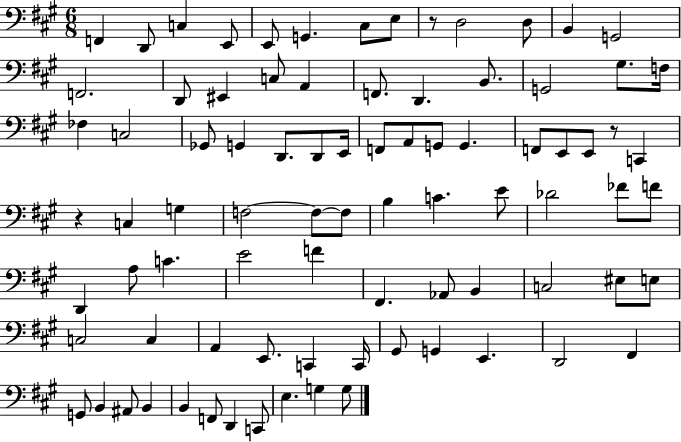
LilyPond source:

{
  \clef bass
  \numericTimeSignature
  \time 6/8
  \key a \major
  f,4 d,8 c4 e,8 | e,8 g,4. cis8 e8 | r8 d2 d8 | b,4 g,2 | \break f,2. | d,8 eis,4 c8 a,4 | f,8. d,4. b,8. | g,2 gis8. f16 | \break fes4 c2 | ges,8 g,4 d,8. d,8 e,16 | f,8 a,8 g,8 g,4. | f,8 e,8 e,8 r8 c,4 | \break r4 c4 g4 | f2~ f8~ f8 | b4 c'4. e'8 | des'2 fes'8 f'8 | \break d,4 a8 c'4. | e'2 f'4 | fis,4. aes,8 b,4 | c2 eis8 e8 | \break c2 c4 | a,4 e,8. c,4 c,16 | gis,8 g,4 e,4. | d,2 fis,4 | \break g,8 b,4 ais,8 b,4 | b,4 f,8 d,4 c,8 | e4. g4 g8 | \bar "|."
}